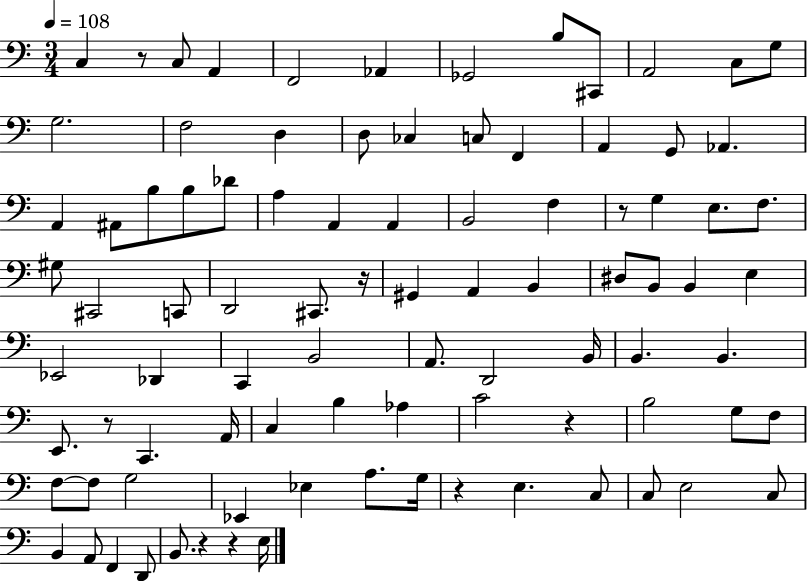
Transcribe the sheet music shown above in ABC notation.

X:1
T:
M:3/4
L:1/8
Q:1/4=108
K:C clef=bass
C,2 z C, A,,2 | F,,4 _A,,2 | _G,,4 B, ^C,, | A,,4 C, G, |
G,6 | F,4 D,2 | D, _C,2 =C, F,,2 | A,,2 G,, _A,,3 |
A,,2 ^A,, B, B, _D | A,2 A,,2 A,,2 | B,,4 F,2 | z G,2 E,3/2 F,3/2 |
^G, ^C,,4 =C,, | D,,4 ^C,,3/2 z/2 | ^G,,2 A,,2 B,,2 | ^D, B,, B,,2 E,2 |
_E,,4 _D,,2 | C,,2 B,,4 | A,,3/2 D,,4 B,,/2 | B,,3 B,,3 |
E,,3/2 z C,,3 A,,/2 | C,2 B,2 _A,2 | C4 z2 | B,4 G, F, |
F,- F, G,4 | _E,,2 _E,2 A,3/2 G,/2 | z2 E,3 C, | C, E,4 C, |
B,,2 A,, F,,2 D,, | B,,3/2 z2 z2 E,/2 |]